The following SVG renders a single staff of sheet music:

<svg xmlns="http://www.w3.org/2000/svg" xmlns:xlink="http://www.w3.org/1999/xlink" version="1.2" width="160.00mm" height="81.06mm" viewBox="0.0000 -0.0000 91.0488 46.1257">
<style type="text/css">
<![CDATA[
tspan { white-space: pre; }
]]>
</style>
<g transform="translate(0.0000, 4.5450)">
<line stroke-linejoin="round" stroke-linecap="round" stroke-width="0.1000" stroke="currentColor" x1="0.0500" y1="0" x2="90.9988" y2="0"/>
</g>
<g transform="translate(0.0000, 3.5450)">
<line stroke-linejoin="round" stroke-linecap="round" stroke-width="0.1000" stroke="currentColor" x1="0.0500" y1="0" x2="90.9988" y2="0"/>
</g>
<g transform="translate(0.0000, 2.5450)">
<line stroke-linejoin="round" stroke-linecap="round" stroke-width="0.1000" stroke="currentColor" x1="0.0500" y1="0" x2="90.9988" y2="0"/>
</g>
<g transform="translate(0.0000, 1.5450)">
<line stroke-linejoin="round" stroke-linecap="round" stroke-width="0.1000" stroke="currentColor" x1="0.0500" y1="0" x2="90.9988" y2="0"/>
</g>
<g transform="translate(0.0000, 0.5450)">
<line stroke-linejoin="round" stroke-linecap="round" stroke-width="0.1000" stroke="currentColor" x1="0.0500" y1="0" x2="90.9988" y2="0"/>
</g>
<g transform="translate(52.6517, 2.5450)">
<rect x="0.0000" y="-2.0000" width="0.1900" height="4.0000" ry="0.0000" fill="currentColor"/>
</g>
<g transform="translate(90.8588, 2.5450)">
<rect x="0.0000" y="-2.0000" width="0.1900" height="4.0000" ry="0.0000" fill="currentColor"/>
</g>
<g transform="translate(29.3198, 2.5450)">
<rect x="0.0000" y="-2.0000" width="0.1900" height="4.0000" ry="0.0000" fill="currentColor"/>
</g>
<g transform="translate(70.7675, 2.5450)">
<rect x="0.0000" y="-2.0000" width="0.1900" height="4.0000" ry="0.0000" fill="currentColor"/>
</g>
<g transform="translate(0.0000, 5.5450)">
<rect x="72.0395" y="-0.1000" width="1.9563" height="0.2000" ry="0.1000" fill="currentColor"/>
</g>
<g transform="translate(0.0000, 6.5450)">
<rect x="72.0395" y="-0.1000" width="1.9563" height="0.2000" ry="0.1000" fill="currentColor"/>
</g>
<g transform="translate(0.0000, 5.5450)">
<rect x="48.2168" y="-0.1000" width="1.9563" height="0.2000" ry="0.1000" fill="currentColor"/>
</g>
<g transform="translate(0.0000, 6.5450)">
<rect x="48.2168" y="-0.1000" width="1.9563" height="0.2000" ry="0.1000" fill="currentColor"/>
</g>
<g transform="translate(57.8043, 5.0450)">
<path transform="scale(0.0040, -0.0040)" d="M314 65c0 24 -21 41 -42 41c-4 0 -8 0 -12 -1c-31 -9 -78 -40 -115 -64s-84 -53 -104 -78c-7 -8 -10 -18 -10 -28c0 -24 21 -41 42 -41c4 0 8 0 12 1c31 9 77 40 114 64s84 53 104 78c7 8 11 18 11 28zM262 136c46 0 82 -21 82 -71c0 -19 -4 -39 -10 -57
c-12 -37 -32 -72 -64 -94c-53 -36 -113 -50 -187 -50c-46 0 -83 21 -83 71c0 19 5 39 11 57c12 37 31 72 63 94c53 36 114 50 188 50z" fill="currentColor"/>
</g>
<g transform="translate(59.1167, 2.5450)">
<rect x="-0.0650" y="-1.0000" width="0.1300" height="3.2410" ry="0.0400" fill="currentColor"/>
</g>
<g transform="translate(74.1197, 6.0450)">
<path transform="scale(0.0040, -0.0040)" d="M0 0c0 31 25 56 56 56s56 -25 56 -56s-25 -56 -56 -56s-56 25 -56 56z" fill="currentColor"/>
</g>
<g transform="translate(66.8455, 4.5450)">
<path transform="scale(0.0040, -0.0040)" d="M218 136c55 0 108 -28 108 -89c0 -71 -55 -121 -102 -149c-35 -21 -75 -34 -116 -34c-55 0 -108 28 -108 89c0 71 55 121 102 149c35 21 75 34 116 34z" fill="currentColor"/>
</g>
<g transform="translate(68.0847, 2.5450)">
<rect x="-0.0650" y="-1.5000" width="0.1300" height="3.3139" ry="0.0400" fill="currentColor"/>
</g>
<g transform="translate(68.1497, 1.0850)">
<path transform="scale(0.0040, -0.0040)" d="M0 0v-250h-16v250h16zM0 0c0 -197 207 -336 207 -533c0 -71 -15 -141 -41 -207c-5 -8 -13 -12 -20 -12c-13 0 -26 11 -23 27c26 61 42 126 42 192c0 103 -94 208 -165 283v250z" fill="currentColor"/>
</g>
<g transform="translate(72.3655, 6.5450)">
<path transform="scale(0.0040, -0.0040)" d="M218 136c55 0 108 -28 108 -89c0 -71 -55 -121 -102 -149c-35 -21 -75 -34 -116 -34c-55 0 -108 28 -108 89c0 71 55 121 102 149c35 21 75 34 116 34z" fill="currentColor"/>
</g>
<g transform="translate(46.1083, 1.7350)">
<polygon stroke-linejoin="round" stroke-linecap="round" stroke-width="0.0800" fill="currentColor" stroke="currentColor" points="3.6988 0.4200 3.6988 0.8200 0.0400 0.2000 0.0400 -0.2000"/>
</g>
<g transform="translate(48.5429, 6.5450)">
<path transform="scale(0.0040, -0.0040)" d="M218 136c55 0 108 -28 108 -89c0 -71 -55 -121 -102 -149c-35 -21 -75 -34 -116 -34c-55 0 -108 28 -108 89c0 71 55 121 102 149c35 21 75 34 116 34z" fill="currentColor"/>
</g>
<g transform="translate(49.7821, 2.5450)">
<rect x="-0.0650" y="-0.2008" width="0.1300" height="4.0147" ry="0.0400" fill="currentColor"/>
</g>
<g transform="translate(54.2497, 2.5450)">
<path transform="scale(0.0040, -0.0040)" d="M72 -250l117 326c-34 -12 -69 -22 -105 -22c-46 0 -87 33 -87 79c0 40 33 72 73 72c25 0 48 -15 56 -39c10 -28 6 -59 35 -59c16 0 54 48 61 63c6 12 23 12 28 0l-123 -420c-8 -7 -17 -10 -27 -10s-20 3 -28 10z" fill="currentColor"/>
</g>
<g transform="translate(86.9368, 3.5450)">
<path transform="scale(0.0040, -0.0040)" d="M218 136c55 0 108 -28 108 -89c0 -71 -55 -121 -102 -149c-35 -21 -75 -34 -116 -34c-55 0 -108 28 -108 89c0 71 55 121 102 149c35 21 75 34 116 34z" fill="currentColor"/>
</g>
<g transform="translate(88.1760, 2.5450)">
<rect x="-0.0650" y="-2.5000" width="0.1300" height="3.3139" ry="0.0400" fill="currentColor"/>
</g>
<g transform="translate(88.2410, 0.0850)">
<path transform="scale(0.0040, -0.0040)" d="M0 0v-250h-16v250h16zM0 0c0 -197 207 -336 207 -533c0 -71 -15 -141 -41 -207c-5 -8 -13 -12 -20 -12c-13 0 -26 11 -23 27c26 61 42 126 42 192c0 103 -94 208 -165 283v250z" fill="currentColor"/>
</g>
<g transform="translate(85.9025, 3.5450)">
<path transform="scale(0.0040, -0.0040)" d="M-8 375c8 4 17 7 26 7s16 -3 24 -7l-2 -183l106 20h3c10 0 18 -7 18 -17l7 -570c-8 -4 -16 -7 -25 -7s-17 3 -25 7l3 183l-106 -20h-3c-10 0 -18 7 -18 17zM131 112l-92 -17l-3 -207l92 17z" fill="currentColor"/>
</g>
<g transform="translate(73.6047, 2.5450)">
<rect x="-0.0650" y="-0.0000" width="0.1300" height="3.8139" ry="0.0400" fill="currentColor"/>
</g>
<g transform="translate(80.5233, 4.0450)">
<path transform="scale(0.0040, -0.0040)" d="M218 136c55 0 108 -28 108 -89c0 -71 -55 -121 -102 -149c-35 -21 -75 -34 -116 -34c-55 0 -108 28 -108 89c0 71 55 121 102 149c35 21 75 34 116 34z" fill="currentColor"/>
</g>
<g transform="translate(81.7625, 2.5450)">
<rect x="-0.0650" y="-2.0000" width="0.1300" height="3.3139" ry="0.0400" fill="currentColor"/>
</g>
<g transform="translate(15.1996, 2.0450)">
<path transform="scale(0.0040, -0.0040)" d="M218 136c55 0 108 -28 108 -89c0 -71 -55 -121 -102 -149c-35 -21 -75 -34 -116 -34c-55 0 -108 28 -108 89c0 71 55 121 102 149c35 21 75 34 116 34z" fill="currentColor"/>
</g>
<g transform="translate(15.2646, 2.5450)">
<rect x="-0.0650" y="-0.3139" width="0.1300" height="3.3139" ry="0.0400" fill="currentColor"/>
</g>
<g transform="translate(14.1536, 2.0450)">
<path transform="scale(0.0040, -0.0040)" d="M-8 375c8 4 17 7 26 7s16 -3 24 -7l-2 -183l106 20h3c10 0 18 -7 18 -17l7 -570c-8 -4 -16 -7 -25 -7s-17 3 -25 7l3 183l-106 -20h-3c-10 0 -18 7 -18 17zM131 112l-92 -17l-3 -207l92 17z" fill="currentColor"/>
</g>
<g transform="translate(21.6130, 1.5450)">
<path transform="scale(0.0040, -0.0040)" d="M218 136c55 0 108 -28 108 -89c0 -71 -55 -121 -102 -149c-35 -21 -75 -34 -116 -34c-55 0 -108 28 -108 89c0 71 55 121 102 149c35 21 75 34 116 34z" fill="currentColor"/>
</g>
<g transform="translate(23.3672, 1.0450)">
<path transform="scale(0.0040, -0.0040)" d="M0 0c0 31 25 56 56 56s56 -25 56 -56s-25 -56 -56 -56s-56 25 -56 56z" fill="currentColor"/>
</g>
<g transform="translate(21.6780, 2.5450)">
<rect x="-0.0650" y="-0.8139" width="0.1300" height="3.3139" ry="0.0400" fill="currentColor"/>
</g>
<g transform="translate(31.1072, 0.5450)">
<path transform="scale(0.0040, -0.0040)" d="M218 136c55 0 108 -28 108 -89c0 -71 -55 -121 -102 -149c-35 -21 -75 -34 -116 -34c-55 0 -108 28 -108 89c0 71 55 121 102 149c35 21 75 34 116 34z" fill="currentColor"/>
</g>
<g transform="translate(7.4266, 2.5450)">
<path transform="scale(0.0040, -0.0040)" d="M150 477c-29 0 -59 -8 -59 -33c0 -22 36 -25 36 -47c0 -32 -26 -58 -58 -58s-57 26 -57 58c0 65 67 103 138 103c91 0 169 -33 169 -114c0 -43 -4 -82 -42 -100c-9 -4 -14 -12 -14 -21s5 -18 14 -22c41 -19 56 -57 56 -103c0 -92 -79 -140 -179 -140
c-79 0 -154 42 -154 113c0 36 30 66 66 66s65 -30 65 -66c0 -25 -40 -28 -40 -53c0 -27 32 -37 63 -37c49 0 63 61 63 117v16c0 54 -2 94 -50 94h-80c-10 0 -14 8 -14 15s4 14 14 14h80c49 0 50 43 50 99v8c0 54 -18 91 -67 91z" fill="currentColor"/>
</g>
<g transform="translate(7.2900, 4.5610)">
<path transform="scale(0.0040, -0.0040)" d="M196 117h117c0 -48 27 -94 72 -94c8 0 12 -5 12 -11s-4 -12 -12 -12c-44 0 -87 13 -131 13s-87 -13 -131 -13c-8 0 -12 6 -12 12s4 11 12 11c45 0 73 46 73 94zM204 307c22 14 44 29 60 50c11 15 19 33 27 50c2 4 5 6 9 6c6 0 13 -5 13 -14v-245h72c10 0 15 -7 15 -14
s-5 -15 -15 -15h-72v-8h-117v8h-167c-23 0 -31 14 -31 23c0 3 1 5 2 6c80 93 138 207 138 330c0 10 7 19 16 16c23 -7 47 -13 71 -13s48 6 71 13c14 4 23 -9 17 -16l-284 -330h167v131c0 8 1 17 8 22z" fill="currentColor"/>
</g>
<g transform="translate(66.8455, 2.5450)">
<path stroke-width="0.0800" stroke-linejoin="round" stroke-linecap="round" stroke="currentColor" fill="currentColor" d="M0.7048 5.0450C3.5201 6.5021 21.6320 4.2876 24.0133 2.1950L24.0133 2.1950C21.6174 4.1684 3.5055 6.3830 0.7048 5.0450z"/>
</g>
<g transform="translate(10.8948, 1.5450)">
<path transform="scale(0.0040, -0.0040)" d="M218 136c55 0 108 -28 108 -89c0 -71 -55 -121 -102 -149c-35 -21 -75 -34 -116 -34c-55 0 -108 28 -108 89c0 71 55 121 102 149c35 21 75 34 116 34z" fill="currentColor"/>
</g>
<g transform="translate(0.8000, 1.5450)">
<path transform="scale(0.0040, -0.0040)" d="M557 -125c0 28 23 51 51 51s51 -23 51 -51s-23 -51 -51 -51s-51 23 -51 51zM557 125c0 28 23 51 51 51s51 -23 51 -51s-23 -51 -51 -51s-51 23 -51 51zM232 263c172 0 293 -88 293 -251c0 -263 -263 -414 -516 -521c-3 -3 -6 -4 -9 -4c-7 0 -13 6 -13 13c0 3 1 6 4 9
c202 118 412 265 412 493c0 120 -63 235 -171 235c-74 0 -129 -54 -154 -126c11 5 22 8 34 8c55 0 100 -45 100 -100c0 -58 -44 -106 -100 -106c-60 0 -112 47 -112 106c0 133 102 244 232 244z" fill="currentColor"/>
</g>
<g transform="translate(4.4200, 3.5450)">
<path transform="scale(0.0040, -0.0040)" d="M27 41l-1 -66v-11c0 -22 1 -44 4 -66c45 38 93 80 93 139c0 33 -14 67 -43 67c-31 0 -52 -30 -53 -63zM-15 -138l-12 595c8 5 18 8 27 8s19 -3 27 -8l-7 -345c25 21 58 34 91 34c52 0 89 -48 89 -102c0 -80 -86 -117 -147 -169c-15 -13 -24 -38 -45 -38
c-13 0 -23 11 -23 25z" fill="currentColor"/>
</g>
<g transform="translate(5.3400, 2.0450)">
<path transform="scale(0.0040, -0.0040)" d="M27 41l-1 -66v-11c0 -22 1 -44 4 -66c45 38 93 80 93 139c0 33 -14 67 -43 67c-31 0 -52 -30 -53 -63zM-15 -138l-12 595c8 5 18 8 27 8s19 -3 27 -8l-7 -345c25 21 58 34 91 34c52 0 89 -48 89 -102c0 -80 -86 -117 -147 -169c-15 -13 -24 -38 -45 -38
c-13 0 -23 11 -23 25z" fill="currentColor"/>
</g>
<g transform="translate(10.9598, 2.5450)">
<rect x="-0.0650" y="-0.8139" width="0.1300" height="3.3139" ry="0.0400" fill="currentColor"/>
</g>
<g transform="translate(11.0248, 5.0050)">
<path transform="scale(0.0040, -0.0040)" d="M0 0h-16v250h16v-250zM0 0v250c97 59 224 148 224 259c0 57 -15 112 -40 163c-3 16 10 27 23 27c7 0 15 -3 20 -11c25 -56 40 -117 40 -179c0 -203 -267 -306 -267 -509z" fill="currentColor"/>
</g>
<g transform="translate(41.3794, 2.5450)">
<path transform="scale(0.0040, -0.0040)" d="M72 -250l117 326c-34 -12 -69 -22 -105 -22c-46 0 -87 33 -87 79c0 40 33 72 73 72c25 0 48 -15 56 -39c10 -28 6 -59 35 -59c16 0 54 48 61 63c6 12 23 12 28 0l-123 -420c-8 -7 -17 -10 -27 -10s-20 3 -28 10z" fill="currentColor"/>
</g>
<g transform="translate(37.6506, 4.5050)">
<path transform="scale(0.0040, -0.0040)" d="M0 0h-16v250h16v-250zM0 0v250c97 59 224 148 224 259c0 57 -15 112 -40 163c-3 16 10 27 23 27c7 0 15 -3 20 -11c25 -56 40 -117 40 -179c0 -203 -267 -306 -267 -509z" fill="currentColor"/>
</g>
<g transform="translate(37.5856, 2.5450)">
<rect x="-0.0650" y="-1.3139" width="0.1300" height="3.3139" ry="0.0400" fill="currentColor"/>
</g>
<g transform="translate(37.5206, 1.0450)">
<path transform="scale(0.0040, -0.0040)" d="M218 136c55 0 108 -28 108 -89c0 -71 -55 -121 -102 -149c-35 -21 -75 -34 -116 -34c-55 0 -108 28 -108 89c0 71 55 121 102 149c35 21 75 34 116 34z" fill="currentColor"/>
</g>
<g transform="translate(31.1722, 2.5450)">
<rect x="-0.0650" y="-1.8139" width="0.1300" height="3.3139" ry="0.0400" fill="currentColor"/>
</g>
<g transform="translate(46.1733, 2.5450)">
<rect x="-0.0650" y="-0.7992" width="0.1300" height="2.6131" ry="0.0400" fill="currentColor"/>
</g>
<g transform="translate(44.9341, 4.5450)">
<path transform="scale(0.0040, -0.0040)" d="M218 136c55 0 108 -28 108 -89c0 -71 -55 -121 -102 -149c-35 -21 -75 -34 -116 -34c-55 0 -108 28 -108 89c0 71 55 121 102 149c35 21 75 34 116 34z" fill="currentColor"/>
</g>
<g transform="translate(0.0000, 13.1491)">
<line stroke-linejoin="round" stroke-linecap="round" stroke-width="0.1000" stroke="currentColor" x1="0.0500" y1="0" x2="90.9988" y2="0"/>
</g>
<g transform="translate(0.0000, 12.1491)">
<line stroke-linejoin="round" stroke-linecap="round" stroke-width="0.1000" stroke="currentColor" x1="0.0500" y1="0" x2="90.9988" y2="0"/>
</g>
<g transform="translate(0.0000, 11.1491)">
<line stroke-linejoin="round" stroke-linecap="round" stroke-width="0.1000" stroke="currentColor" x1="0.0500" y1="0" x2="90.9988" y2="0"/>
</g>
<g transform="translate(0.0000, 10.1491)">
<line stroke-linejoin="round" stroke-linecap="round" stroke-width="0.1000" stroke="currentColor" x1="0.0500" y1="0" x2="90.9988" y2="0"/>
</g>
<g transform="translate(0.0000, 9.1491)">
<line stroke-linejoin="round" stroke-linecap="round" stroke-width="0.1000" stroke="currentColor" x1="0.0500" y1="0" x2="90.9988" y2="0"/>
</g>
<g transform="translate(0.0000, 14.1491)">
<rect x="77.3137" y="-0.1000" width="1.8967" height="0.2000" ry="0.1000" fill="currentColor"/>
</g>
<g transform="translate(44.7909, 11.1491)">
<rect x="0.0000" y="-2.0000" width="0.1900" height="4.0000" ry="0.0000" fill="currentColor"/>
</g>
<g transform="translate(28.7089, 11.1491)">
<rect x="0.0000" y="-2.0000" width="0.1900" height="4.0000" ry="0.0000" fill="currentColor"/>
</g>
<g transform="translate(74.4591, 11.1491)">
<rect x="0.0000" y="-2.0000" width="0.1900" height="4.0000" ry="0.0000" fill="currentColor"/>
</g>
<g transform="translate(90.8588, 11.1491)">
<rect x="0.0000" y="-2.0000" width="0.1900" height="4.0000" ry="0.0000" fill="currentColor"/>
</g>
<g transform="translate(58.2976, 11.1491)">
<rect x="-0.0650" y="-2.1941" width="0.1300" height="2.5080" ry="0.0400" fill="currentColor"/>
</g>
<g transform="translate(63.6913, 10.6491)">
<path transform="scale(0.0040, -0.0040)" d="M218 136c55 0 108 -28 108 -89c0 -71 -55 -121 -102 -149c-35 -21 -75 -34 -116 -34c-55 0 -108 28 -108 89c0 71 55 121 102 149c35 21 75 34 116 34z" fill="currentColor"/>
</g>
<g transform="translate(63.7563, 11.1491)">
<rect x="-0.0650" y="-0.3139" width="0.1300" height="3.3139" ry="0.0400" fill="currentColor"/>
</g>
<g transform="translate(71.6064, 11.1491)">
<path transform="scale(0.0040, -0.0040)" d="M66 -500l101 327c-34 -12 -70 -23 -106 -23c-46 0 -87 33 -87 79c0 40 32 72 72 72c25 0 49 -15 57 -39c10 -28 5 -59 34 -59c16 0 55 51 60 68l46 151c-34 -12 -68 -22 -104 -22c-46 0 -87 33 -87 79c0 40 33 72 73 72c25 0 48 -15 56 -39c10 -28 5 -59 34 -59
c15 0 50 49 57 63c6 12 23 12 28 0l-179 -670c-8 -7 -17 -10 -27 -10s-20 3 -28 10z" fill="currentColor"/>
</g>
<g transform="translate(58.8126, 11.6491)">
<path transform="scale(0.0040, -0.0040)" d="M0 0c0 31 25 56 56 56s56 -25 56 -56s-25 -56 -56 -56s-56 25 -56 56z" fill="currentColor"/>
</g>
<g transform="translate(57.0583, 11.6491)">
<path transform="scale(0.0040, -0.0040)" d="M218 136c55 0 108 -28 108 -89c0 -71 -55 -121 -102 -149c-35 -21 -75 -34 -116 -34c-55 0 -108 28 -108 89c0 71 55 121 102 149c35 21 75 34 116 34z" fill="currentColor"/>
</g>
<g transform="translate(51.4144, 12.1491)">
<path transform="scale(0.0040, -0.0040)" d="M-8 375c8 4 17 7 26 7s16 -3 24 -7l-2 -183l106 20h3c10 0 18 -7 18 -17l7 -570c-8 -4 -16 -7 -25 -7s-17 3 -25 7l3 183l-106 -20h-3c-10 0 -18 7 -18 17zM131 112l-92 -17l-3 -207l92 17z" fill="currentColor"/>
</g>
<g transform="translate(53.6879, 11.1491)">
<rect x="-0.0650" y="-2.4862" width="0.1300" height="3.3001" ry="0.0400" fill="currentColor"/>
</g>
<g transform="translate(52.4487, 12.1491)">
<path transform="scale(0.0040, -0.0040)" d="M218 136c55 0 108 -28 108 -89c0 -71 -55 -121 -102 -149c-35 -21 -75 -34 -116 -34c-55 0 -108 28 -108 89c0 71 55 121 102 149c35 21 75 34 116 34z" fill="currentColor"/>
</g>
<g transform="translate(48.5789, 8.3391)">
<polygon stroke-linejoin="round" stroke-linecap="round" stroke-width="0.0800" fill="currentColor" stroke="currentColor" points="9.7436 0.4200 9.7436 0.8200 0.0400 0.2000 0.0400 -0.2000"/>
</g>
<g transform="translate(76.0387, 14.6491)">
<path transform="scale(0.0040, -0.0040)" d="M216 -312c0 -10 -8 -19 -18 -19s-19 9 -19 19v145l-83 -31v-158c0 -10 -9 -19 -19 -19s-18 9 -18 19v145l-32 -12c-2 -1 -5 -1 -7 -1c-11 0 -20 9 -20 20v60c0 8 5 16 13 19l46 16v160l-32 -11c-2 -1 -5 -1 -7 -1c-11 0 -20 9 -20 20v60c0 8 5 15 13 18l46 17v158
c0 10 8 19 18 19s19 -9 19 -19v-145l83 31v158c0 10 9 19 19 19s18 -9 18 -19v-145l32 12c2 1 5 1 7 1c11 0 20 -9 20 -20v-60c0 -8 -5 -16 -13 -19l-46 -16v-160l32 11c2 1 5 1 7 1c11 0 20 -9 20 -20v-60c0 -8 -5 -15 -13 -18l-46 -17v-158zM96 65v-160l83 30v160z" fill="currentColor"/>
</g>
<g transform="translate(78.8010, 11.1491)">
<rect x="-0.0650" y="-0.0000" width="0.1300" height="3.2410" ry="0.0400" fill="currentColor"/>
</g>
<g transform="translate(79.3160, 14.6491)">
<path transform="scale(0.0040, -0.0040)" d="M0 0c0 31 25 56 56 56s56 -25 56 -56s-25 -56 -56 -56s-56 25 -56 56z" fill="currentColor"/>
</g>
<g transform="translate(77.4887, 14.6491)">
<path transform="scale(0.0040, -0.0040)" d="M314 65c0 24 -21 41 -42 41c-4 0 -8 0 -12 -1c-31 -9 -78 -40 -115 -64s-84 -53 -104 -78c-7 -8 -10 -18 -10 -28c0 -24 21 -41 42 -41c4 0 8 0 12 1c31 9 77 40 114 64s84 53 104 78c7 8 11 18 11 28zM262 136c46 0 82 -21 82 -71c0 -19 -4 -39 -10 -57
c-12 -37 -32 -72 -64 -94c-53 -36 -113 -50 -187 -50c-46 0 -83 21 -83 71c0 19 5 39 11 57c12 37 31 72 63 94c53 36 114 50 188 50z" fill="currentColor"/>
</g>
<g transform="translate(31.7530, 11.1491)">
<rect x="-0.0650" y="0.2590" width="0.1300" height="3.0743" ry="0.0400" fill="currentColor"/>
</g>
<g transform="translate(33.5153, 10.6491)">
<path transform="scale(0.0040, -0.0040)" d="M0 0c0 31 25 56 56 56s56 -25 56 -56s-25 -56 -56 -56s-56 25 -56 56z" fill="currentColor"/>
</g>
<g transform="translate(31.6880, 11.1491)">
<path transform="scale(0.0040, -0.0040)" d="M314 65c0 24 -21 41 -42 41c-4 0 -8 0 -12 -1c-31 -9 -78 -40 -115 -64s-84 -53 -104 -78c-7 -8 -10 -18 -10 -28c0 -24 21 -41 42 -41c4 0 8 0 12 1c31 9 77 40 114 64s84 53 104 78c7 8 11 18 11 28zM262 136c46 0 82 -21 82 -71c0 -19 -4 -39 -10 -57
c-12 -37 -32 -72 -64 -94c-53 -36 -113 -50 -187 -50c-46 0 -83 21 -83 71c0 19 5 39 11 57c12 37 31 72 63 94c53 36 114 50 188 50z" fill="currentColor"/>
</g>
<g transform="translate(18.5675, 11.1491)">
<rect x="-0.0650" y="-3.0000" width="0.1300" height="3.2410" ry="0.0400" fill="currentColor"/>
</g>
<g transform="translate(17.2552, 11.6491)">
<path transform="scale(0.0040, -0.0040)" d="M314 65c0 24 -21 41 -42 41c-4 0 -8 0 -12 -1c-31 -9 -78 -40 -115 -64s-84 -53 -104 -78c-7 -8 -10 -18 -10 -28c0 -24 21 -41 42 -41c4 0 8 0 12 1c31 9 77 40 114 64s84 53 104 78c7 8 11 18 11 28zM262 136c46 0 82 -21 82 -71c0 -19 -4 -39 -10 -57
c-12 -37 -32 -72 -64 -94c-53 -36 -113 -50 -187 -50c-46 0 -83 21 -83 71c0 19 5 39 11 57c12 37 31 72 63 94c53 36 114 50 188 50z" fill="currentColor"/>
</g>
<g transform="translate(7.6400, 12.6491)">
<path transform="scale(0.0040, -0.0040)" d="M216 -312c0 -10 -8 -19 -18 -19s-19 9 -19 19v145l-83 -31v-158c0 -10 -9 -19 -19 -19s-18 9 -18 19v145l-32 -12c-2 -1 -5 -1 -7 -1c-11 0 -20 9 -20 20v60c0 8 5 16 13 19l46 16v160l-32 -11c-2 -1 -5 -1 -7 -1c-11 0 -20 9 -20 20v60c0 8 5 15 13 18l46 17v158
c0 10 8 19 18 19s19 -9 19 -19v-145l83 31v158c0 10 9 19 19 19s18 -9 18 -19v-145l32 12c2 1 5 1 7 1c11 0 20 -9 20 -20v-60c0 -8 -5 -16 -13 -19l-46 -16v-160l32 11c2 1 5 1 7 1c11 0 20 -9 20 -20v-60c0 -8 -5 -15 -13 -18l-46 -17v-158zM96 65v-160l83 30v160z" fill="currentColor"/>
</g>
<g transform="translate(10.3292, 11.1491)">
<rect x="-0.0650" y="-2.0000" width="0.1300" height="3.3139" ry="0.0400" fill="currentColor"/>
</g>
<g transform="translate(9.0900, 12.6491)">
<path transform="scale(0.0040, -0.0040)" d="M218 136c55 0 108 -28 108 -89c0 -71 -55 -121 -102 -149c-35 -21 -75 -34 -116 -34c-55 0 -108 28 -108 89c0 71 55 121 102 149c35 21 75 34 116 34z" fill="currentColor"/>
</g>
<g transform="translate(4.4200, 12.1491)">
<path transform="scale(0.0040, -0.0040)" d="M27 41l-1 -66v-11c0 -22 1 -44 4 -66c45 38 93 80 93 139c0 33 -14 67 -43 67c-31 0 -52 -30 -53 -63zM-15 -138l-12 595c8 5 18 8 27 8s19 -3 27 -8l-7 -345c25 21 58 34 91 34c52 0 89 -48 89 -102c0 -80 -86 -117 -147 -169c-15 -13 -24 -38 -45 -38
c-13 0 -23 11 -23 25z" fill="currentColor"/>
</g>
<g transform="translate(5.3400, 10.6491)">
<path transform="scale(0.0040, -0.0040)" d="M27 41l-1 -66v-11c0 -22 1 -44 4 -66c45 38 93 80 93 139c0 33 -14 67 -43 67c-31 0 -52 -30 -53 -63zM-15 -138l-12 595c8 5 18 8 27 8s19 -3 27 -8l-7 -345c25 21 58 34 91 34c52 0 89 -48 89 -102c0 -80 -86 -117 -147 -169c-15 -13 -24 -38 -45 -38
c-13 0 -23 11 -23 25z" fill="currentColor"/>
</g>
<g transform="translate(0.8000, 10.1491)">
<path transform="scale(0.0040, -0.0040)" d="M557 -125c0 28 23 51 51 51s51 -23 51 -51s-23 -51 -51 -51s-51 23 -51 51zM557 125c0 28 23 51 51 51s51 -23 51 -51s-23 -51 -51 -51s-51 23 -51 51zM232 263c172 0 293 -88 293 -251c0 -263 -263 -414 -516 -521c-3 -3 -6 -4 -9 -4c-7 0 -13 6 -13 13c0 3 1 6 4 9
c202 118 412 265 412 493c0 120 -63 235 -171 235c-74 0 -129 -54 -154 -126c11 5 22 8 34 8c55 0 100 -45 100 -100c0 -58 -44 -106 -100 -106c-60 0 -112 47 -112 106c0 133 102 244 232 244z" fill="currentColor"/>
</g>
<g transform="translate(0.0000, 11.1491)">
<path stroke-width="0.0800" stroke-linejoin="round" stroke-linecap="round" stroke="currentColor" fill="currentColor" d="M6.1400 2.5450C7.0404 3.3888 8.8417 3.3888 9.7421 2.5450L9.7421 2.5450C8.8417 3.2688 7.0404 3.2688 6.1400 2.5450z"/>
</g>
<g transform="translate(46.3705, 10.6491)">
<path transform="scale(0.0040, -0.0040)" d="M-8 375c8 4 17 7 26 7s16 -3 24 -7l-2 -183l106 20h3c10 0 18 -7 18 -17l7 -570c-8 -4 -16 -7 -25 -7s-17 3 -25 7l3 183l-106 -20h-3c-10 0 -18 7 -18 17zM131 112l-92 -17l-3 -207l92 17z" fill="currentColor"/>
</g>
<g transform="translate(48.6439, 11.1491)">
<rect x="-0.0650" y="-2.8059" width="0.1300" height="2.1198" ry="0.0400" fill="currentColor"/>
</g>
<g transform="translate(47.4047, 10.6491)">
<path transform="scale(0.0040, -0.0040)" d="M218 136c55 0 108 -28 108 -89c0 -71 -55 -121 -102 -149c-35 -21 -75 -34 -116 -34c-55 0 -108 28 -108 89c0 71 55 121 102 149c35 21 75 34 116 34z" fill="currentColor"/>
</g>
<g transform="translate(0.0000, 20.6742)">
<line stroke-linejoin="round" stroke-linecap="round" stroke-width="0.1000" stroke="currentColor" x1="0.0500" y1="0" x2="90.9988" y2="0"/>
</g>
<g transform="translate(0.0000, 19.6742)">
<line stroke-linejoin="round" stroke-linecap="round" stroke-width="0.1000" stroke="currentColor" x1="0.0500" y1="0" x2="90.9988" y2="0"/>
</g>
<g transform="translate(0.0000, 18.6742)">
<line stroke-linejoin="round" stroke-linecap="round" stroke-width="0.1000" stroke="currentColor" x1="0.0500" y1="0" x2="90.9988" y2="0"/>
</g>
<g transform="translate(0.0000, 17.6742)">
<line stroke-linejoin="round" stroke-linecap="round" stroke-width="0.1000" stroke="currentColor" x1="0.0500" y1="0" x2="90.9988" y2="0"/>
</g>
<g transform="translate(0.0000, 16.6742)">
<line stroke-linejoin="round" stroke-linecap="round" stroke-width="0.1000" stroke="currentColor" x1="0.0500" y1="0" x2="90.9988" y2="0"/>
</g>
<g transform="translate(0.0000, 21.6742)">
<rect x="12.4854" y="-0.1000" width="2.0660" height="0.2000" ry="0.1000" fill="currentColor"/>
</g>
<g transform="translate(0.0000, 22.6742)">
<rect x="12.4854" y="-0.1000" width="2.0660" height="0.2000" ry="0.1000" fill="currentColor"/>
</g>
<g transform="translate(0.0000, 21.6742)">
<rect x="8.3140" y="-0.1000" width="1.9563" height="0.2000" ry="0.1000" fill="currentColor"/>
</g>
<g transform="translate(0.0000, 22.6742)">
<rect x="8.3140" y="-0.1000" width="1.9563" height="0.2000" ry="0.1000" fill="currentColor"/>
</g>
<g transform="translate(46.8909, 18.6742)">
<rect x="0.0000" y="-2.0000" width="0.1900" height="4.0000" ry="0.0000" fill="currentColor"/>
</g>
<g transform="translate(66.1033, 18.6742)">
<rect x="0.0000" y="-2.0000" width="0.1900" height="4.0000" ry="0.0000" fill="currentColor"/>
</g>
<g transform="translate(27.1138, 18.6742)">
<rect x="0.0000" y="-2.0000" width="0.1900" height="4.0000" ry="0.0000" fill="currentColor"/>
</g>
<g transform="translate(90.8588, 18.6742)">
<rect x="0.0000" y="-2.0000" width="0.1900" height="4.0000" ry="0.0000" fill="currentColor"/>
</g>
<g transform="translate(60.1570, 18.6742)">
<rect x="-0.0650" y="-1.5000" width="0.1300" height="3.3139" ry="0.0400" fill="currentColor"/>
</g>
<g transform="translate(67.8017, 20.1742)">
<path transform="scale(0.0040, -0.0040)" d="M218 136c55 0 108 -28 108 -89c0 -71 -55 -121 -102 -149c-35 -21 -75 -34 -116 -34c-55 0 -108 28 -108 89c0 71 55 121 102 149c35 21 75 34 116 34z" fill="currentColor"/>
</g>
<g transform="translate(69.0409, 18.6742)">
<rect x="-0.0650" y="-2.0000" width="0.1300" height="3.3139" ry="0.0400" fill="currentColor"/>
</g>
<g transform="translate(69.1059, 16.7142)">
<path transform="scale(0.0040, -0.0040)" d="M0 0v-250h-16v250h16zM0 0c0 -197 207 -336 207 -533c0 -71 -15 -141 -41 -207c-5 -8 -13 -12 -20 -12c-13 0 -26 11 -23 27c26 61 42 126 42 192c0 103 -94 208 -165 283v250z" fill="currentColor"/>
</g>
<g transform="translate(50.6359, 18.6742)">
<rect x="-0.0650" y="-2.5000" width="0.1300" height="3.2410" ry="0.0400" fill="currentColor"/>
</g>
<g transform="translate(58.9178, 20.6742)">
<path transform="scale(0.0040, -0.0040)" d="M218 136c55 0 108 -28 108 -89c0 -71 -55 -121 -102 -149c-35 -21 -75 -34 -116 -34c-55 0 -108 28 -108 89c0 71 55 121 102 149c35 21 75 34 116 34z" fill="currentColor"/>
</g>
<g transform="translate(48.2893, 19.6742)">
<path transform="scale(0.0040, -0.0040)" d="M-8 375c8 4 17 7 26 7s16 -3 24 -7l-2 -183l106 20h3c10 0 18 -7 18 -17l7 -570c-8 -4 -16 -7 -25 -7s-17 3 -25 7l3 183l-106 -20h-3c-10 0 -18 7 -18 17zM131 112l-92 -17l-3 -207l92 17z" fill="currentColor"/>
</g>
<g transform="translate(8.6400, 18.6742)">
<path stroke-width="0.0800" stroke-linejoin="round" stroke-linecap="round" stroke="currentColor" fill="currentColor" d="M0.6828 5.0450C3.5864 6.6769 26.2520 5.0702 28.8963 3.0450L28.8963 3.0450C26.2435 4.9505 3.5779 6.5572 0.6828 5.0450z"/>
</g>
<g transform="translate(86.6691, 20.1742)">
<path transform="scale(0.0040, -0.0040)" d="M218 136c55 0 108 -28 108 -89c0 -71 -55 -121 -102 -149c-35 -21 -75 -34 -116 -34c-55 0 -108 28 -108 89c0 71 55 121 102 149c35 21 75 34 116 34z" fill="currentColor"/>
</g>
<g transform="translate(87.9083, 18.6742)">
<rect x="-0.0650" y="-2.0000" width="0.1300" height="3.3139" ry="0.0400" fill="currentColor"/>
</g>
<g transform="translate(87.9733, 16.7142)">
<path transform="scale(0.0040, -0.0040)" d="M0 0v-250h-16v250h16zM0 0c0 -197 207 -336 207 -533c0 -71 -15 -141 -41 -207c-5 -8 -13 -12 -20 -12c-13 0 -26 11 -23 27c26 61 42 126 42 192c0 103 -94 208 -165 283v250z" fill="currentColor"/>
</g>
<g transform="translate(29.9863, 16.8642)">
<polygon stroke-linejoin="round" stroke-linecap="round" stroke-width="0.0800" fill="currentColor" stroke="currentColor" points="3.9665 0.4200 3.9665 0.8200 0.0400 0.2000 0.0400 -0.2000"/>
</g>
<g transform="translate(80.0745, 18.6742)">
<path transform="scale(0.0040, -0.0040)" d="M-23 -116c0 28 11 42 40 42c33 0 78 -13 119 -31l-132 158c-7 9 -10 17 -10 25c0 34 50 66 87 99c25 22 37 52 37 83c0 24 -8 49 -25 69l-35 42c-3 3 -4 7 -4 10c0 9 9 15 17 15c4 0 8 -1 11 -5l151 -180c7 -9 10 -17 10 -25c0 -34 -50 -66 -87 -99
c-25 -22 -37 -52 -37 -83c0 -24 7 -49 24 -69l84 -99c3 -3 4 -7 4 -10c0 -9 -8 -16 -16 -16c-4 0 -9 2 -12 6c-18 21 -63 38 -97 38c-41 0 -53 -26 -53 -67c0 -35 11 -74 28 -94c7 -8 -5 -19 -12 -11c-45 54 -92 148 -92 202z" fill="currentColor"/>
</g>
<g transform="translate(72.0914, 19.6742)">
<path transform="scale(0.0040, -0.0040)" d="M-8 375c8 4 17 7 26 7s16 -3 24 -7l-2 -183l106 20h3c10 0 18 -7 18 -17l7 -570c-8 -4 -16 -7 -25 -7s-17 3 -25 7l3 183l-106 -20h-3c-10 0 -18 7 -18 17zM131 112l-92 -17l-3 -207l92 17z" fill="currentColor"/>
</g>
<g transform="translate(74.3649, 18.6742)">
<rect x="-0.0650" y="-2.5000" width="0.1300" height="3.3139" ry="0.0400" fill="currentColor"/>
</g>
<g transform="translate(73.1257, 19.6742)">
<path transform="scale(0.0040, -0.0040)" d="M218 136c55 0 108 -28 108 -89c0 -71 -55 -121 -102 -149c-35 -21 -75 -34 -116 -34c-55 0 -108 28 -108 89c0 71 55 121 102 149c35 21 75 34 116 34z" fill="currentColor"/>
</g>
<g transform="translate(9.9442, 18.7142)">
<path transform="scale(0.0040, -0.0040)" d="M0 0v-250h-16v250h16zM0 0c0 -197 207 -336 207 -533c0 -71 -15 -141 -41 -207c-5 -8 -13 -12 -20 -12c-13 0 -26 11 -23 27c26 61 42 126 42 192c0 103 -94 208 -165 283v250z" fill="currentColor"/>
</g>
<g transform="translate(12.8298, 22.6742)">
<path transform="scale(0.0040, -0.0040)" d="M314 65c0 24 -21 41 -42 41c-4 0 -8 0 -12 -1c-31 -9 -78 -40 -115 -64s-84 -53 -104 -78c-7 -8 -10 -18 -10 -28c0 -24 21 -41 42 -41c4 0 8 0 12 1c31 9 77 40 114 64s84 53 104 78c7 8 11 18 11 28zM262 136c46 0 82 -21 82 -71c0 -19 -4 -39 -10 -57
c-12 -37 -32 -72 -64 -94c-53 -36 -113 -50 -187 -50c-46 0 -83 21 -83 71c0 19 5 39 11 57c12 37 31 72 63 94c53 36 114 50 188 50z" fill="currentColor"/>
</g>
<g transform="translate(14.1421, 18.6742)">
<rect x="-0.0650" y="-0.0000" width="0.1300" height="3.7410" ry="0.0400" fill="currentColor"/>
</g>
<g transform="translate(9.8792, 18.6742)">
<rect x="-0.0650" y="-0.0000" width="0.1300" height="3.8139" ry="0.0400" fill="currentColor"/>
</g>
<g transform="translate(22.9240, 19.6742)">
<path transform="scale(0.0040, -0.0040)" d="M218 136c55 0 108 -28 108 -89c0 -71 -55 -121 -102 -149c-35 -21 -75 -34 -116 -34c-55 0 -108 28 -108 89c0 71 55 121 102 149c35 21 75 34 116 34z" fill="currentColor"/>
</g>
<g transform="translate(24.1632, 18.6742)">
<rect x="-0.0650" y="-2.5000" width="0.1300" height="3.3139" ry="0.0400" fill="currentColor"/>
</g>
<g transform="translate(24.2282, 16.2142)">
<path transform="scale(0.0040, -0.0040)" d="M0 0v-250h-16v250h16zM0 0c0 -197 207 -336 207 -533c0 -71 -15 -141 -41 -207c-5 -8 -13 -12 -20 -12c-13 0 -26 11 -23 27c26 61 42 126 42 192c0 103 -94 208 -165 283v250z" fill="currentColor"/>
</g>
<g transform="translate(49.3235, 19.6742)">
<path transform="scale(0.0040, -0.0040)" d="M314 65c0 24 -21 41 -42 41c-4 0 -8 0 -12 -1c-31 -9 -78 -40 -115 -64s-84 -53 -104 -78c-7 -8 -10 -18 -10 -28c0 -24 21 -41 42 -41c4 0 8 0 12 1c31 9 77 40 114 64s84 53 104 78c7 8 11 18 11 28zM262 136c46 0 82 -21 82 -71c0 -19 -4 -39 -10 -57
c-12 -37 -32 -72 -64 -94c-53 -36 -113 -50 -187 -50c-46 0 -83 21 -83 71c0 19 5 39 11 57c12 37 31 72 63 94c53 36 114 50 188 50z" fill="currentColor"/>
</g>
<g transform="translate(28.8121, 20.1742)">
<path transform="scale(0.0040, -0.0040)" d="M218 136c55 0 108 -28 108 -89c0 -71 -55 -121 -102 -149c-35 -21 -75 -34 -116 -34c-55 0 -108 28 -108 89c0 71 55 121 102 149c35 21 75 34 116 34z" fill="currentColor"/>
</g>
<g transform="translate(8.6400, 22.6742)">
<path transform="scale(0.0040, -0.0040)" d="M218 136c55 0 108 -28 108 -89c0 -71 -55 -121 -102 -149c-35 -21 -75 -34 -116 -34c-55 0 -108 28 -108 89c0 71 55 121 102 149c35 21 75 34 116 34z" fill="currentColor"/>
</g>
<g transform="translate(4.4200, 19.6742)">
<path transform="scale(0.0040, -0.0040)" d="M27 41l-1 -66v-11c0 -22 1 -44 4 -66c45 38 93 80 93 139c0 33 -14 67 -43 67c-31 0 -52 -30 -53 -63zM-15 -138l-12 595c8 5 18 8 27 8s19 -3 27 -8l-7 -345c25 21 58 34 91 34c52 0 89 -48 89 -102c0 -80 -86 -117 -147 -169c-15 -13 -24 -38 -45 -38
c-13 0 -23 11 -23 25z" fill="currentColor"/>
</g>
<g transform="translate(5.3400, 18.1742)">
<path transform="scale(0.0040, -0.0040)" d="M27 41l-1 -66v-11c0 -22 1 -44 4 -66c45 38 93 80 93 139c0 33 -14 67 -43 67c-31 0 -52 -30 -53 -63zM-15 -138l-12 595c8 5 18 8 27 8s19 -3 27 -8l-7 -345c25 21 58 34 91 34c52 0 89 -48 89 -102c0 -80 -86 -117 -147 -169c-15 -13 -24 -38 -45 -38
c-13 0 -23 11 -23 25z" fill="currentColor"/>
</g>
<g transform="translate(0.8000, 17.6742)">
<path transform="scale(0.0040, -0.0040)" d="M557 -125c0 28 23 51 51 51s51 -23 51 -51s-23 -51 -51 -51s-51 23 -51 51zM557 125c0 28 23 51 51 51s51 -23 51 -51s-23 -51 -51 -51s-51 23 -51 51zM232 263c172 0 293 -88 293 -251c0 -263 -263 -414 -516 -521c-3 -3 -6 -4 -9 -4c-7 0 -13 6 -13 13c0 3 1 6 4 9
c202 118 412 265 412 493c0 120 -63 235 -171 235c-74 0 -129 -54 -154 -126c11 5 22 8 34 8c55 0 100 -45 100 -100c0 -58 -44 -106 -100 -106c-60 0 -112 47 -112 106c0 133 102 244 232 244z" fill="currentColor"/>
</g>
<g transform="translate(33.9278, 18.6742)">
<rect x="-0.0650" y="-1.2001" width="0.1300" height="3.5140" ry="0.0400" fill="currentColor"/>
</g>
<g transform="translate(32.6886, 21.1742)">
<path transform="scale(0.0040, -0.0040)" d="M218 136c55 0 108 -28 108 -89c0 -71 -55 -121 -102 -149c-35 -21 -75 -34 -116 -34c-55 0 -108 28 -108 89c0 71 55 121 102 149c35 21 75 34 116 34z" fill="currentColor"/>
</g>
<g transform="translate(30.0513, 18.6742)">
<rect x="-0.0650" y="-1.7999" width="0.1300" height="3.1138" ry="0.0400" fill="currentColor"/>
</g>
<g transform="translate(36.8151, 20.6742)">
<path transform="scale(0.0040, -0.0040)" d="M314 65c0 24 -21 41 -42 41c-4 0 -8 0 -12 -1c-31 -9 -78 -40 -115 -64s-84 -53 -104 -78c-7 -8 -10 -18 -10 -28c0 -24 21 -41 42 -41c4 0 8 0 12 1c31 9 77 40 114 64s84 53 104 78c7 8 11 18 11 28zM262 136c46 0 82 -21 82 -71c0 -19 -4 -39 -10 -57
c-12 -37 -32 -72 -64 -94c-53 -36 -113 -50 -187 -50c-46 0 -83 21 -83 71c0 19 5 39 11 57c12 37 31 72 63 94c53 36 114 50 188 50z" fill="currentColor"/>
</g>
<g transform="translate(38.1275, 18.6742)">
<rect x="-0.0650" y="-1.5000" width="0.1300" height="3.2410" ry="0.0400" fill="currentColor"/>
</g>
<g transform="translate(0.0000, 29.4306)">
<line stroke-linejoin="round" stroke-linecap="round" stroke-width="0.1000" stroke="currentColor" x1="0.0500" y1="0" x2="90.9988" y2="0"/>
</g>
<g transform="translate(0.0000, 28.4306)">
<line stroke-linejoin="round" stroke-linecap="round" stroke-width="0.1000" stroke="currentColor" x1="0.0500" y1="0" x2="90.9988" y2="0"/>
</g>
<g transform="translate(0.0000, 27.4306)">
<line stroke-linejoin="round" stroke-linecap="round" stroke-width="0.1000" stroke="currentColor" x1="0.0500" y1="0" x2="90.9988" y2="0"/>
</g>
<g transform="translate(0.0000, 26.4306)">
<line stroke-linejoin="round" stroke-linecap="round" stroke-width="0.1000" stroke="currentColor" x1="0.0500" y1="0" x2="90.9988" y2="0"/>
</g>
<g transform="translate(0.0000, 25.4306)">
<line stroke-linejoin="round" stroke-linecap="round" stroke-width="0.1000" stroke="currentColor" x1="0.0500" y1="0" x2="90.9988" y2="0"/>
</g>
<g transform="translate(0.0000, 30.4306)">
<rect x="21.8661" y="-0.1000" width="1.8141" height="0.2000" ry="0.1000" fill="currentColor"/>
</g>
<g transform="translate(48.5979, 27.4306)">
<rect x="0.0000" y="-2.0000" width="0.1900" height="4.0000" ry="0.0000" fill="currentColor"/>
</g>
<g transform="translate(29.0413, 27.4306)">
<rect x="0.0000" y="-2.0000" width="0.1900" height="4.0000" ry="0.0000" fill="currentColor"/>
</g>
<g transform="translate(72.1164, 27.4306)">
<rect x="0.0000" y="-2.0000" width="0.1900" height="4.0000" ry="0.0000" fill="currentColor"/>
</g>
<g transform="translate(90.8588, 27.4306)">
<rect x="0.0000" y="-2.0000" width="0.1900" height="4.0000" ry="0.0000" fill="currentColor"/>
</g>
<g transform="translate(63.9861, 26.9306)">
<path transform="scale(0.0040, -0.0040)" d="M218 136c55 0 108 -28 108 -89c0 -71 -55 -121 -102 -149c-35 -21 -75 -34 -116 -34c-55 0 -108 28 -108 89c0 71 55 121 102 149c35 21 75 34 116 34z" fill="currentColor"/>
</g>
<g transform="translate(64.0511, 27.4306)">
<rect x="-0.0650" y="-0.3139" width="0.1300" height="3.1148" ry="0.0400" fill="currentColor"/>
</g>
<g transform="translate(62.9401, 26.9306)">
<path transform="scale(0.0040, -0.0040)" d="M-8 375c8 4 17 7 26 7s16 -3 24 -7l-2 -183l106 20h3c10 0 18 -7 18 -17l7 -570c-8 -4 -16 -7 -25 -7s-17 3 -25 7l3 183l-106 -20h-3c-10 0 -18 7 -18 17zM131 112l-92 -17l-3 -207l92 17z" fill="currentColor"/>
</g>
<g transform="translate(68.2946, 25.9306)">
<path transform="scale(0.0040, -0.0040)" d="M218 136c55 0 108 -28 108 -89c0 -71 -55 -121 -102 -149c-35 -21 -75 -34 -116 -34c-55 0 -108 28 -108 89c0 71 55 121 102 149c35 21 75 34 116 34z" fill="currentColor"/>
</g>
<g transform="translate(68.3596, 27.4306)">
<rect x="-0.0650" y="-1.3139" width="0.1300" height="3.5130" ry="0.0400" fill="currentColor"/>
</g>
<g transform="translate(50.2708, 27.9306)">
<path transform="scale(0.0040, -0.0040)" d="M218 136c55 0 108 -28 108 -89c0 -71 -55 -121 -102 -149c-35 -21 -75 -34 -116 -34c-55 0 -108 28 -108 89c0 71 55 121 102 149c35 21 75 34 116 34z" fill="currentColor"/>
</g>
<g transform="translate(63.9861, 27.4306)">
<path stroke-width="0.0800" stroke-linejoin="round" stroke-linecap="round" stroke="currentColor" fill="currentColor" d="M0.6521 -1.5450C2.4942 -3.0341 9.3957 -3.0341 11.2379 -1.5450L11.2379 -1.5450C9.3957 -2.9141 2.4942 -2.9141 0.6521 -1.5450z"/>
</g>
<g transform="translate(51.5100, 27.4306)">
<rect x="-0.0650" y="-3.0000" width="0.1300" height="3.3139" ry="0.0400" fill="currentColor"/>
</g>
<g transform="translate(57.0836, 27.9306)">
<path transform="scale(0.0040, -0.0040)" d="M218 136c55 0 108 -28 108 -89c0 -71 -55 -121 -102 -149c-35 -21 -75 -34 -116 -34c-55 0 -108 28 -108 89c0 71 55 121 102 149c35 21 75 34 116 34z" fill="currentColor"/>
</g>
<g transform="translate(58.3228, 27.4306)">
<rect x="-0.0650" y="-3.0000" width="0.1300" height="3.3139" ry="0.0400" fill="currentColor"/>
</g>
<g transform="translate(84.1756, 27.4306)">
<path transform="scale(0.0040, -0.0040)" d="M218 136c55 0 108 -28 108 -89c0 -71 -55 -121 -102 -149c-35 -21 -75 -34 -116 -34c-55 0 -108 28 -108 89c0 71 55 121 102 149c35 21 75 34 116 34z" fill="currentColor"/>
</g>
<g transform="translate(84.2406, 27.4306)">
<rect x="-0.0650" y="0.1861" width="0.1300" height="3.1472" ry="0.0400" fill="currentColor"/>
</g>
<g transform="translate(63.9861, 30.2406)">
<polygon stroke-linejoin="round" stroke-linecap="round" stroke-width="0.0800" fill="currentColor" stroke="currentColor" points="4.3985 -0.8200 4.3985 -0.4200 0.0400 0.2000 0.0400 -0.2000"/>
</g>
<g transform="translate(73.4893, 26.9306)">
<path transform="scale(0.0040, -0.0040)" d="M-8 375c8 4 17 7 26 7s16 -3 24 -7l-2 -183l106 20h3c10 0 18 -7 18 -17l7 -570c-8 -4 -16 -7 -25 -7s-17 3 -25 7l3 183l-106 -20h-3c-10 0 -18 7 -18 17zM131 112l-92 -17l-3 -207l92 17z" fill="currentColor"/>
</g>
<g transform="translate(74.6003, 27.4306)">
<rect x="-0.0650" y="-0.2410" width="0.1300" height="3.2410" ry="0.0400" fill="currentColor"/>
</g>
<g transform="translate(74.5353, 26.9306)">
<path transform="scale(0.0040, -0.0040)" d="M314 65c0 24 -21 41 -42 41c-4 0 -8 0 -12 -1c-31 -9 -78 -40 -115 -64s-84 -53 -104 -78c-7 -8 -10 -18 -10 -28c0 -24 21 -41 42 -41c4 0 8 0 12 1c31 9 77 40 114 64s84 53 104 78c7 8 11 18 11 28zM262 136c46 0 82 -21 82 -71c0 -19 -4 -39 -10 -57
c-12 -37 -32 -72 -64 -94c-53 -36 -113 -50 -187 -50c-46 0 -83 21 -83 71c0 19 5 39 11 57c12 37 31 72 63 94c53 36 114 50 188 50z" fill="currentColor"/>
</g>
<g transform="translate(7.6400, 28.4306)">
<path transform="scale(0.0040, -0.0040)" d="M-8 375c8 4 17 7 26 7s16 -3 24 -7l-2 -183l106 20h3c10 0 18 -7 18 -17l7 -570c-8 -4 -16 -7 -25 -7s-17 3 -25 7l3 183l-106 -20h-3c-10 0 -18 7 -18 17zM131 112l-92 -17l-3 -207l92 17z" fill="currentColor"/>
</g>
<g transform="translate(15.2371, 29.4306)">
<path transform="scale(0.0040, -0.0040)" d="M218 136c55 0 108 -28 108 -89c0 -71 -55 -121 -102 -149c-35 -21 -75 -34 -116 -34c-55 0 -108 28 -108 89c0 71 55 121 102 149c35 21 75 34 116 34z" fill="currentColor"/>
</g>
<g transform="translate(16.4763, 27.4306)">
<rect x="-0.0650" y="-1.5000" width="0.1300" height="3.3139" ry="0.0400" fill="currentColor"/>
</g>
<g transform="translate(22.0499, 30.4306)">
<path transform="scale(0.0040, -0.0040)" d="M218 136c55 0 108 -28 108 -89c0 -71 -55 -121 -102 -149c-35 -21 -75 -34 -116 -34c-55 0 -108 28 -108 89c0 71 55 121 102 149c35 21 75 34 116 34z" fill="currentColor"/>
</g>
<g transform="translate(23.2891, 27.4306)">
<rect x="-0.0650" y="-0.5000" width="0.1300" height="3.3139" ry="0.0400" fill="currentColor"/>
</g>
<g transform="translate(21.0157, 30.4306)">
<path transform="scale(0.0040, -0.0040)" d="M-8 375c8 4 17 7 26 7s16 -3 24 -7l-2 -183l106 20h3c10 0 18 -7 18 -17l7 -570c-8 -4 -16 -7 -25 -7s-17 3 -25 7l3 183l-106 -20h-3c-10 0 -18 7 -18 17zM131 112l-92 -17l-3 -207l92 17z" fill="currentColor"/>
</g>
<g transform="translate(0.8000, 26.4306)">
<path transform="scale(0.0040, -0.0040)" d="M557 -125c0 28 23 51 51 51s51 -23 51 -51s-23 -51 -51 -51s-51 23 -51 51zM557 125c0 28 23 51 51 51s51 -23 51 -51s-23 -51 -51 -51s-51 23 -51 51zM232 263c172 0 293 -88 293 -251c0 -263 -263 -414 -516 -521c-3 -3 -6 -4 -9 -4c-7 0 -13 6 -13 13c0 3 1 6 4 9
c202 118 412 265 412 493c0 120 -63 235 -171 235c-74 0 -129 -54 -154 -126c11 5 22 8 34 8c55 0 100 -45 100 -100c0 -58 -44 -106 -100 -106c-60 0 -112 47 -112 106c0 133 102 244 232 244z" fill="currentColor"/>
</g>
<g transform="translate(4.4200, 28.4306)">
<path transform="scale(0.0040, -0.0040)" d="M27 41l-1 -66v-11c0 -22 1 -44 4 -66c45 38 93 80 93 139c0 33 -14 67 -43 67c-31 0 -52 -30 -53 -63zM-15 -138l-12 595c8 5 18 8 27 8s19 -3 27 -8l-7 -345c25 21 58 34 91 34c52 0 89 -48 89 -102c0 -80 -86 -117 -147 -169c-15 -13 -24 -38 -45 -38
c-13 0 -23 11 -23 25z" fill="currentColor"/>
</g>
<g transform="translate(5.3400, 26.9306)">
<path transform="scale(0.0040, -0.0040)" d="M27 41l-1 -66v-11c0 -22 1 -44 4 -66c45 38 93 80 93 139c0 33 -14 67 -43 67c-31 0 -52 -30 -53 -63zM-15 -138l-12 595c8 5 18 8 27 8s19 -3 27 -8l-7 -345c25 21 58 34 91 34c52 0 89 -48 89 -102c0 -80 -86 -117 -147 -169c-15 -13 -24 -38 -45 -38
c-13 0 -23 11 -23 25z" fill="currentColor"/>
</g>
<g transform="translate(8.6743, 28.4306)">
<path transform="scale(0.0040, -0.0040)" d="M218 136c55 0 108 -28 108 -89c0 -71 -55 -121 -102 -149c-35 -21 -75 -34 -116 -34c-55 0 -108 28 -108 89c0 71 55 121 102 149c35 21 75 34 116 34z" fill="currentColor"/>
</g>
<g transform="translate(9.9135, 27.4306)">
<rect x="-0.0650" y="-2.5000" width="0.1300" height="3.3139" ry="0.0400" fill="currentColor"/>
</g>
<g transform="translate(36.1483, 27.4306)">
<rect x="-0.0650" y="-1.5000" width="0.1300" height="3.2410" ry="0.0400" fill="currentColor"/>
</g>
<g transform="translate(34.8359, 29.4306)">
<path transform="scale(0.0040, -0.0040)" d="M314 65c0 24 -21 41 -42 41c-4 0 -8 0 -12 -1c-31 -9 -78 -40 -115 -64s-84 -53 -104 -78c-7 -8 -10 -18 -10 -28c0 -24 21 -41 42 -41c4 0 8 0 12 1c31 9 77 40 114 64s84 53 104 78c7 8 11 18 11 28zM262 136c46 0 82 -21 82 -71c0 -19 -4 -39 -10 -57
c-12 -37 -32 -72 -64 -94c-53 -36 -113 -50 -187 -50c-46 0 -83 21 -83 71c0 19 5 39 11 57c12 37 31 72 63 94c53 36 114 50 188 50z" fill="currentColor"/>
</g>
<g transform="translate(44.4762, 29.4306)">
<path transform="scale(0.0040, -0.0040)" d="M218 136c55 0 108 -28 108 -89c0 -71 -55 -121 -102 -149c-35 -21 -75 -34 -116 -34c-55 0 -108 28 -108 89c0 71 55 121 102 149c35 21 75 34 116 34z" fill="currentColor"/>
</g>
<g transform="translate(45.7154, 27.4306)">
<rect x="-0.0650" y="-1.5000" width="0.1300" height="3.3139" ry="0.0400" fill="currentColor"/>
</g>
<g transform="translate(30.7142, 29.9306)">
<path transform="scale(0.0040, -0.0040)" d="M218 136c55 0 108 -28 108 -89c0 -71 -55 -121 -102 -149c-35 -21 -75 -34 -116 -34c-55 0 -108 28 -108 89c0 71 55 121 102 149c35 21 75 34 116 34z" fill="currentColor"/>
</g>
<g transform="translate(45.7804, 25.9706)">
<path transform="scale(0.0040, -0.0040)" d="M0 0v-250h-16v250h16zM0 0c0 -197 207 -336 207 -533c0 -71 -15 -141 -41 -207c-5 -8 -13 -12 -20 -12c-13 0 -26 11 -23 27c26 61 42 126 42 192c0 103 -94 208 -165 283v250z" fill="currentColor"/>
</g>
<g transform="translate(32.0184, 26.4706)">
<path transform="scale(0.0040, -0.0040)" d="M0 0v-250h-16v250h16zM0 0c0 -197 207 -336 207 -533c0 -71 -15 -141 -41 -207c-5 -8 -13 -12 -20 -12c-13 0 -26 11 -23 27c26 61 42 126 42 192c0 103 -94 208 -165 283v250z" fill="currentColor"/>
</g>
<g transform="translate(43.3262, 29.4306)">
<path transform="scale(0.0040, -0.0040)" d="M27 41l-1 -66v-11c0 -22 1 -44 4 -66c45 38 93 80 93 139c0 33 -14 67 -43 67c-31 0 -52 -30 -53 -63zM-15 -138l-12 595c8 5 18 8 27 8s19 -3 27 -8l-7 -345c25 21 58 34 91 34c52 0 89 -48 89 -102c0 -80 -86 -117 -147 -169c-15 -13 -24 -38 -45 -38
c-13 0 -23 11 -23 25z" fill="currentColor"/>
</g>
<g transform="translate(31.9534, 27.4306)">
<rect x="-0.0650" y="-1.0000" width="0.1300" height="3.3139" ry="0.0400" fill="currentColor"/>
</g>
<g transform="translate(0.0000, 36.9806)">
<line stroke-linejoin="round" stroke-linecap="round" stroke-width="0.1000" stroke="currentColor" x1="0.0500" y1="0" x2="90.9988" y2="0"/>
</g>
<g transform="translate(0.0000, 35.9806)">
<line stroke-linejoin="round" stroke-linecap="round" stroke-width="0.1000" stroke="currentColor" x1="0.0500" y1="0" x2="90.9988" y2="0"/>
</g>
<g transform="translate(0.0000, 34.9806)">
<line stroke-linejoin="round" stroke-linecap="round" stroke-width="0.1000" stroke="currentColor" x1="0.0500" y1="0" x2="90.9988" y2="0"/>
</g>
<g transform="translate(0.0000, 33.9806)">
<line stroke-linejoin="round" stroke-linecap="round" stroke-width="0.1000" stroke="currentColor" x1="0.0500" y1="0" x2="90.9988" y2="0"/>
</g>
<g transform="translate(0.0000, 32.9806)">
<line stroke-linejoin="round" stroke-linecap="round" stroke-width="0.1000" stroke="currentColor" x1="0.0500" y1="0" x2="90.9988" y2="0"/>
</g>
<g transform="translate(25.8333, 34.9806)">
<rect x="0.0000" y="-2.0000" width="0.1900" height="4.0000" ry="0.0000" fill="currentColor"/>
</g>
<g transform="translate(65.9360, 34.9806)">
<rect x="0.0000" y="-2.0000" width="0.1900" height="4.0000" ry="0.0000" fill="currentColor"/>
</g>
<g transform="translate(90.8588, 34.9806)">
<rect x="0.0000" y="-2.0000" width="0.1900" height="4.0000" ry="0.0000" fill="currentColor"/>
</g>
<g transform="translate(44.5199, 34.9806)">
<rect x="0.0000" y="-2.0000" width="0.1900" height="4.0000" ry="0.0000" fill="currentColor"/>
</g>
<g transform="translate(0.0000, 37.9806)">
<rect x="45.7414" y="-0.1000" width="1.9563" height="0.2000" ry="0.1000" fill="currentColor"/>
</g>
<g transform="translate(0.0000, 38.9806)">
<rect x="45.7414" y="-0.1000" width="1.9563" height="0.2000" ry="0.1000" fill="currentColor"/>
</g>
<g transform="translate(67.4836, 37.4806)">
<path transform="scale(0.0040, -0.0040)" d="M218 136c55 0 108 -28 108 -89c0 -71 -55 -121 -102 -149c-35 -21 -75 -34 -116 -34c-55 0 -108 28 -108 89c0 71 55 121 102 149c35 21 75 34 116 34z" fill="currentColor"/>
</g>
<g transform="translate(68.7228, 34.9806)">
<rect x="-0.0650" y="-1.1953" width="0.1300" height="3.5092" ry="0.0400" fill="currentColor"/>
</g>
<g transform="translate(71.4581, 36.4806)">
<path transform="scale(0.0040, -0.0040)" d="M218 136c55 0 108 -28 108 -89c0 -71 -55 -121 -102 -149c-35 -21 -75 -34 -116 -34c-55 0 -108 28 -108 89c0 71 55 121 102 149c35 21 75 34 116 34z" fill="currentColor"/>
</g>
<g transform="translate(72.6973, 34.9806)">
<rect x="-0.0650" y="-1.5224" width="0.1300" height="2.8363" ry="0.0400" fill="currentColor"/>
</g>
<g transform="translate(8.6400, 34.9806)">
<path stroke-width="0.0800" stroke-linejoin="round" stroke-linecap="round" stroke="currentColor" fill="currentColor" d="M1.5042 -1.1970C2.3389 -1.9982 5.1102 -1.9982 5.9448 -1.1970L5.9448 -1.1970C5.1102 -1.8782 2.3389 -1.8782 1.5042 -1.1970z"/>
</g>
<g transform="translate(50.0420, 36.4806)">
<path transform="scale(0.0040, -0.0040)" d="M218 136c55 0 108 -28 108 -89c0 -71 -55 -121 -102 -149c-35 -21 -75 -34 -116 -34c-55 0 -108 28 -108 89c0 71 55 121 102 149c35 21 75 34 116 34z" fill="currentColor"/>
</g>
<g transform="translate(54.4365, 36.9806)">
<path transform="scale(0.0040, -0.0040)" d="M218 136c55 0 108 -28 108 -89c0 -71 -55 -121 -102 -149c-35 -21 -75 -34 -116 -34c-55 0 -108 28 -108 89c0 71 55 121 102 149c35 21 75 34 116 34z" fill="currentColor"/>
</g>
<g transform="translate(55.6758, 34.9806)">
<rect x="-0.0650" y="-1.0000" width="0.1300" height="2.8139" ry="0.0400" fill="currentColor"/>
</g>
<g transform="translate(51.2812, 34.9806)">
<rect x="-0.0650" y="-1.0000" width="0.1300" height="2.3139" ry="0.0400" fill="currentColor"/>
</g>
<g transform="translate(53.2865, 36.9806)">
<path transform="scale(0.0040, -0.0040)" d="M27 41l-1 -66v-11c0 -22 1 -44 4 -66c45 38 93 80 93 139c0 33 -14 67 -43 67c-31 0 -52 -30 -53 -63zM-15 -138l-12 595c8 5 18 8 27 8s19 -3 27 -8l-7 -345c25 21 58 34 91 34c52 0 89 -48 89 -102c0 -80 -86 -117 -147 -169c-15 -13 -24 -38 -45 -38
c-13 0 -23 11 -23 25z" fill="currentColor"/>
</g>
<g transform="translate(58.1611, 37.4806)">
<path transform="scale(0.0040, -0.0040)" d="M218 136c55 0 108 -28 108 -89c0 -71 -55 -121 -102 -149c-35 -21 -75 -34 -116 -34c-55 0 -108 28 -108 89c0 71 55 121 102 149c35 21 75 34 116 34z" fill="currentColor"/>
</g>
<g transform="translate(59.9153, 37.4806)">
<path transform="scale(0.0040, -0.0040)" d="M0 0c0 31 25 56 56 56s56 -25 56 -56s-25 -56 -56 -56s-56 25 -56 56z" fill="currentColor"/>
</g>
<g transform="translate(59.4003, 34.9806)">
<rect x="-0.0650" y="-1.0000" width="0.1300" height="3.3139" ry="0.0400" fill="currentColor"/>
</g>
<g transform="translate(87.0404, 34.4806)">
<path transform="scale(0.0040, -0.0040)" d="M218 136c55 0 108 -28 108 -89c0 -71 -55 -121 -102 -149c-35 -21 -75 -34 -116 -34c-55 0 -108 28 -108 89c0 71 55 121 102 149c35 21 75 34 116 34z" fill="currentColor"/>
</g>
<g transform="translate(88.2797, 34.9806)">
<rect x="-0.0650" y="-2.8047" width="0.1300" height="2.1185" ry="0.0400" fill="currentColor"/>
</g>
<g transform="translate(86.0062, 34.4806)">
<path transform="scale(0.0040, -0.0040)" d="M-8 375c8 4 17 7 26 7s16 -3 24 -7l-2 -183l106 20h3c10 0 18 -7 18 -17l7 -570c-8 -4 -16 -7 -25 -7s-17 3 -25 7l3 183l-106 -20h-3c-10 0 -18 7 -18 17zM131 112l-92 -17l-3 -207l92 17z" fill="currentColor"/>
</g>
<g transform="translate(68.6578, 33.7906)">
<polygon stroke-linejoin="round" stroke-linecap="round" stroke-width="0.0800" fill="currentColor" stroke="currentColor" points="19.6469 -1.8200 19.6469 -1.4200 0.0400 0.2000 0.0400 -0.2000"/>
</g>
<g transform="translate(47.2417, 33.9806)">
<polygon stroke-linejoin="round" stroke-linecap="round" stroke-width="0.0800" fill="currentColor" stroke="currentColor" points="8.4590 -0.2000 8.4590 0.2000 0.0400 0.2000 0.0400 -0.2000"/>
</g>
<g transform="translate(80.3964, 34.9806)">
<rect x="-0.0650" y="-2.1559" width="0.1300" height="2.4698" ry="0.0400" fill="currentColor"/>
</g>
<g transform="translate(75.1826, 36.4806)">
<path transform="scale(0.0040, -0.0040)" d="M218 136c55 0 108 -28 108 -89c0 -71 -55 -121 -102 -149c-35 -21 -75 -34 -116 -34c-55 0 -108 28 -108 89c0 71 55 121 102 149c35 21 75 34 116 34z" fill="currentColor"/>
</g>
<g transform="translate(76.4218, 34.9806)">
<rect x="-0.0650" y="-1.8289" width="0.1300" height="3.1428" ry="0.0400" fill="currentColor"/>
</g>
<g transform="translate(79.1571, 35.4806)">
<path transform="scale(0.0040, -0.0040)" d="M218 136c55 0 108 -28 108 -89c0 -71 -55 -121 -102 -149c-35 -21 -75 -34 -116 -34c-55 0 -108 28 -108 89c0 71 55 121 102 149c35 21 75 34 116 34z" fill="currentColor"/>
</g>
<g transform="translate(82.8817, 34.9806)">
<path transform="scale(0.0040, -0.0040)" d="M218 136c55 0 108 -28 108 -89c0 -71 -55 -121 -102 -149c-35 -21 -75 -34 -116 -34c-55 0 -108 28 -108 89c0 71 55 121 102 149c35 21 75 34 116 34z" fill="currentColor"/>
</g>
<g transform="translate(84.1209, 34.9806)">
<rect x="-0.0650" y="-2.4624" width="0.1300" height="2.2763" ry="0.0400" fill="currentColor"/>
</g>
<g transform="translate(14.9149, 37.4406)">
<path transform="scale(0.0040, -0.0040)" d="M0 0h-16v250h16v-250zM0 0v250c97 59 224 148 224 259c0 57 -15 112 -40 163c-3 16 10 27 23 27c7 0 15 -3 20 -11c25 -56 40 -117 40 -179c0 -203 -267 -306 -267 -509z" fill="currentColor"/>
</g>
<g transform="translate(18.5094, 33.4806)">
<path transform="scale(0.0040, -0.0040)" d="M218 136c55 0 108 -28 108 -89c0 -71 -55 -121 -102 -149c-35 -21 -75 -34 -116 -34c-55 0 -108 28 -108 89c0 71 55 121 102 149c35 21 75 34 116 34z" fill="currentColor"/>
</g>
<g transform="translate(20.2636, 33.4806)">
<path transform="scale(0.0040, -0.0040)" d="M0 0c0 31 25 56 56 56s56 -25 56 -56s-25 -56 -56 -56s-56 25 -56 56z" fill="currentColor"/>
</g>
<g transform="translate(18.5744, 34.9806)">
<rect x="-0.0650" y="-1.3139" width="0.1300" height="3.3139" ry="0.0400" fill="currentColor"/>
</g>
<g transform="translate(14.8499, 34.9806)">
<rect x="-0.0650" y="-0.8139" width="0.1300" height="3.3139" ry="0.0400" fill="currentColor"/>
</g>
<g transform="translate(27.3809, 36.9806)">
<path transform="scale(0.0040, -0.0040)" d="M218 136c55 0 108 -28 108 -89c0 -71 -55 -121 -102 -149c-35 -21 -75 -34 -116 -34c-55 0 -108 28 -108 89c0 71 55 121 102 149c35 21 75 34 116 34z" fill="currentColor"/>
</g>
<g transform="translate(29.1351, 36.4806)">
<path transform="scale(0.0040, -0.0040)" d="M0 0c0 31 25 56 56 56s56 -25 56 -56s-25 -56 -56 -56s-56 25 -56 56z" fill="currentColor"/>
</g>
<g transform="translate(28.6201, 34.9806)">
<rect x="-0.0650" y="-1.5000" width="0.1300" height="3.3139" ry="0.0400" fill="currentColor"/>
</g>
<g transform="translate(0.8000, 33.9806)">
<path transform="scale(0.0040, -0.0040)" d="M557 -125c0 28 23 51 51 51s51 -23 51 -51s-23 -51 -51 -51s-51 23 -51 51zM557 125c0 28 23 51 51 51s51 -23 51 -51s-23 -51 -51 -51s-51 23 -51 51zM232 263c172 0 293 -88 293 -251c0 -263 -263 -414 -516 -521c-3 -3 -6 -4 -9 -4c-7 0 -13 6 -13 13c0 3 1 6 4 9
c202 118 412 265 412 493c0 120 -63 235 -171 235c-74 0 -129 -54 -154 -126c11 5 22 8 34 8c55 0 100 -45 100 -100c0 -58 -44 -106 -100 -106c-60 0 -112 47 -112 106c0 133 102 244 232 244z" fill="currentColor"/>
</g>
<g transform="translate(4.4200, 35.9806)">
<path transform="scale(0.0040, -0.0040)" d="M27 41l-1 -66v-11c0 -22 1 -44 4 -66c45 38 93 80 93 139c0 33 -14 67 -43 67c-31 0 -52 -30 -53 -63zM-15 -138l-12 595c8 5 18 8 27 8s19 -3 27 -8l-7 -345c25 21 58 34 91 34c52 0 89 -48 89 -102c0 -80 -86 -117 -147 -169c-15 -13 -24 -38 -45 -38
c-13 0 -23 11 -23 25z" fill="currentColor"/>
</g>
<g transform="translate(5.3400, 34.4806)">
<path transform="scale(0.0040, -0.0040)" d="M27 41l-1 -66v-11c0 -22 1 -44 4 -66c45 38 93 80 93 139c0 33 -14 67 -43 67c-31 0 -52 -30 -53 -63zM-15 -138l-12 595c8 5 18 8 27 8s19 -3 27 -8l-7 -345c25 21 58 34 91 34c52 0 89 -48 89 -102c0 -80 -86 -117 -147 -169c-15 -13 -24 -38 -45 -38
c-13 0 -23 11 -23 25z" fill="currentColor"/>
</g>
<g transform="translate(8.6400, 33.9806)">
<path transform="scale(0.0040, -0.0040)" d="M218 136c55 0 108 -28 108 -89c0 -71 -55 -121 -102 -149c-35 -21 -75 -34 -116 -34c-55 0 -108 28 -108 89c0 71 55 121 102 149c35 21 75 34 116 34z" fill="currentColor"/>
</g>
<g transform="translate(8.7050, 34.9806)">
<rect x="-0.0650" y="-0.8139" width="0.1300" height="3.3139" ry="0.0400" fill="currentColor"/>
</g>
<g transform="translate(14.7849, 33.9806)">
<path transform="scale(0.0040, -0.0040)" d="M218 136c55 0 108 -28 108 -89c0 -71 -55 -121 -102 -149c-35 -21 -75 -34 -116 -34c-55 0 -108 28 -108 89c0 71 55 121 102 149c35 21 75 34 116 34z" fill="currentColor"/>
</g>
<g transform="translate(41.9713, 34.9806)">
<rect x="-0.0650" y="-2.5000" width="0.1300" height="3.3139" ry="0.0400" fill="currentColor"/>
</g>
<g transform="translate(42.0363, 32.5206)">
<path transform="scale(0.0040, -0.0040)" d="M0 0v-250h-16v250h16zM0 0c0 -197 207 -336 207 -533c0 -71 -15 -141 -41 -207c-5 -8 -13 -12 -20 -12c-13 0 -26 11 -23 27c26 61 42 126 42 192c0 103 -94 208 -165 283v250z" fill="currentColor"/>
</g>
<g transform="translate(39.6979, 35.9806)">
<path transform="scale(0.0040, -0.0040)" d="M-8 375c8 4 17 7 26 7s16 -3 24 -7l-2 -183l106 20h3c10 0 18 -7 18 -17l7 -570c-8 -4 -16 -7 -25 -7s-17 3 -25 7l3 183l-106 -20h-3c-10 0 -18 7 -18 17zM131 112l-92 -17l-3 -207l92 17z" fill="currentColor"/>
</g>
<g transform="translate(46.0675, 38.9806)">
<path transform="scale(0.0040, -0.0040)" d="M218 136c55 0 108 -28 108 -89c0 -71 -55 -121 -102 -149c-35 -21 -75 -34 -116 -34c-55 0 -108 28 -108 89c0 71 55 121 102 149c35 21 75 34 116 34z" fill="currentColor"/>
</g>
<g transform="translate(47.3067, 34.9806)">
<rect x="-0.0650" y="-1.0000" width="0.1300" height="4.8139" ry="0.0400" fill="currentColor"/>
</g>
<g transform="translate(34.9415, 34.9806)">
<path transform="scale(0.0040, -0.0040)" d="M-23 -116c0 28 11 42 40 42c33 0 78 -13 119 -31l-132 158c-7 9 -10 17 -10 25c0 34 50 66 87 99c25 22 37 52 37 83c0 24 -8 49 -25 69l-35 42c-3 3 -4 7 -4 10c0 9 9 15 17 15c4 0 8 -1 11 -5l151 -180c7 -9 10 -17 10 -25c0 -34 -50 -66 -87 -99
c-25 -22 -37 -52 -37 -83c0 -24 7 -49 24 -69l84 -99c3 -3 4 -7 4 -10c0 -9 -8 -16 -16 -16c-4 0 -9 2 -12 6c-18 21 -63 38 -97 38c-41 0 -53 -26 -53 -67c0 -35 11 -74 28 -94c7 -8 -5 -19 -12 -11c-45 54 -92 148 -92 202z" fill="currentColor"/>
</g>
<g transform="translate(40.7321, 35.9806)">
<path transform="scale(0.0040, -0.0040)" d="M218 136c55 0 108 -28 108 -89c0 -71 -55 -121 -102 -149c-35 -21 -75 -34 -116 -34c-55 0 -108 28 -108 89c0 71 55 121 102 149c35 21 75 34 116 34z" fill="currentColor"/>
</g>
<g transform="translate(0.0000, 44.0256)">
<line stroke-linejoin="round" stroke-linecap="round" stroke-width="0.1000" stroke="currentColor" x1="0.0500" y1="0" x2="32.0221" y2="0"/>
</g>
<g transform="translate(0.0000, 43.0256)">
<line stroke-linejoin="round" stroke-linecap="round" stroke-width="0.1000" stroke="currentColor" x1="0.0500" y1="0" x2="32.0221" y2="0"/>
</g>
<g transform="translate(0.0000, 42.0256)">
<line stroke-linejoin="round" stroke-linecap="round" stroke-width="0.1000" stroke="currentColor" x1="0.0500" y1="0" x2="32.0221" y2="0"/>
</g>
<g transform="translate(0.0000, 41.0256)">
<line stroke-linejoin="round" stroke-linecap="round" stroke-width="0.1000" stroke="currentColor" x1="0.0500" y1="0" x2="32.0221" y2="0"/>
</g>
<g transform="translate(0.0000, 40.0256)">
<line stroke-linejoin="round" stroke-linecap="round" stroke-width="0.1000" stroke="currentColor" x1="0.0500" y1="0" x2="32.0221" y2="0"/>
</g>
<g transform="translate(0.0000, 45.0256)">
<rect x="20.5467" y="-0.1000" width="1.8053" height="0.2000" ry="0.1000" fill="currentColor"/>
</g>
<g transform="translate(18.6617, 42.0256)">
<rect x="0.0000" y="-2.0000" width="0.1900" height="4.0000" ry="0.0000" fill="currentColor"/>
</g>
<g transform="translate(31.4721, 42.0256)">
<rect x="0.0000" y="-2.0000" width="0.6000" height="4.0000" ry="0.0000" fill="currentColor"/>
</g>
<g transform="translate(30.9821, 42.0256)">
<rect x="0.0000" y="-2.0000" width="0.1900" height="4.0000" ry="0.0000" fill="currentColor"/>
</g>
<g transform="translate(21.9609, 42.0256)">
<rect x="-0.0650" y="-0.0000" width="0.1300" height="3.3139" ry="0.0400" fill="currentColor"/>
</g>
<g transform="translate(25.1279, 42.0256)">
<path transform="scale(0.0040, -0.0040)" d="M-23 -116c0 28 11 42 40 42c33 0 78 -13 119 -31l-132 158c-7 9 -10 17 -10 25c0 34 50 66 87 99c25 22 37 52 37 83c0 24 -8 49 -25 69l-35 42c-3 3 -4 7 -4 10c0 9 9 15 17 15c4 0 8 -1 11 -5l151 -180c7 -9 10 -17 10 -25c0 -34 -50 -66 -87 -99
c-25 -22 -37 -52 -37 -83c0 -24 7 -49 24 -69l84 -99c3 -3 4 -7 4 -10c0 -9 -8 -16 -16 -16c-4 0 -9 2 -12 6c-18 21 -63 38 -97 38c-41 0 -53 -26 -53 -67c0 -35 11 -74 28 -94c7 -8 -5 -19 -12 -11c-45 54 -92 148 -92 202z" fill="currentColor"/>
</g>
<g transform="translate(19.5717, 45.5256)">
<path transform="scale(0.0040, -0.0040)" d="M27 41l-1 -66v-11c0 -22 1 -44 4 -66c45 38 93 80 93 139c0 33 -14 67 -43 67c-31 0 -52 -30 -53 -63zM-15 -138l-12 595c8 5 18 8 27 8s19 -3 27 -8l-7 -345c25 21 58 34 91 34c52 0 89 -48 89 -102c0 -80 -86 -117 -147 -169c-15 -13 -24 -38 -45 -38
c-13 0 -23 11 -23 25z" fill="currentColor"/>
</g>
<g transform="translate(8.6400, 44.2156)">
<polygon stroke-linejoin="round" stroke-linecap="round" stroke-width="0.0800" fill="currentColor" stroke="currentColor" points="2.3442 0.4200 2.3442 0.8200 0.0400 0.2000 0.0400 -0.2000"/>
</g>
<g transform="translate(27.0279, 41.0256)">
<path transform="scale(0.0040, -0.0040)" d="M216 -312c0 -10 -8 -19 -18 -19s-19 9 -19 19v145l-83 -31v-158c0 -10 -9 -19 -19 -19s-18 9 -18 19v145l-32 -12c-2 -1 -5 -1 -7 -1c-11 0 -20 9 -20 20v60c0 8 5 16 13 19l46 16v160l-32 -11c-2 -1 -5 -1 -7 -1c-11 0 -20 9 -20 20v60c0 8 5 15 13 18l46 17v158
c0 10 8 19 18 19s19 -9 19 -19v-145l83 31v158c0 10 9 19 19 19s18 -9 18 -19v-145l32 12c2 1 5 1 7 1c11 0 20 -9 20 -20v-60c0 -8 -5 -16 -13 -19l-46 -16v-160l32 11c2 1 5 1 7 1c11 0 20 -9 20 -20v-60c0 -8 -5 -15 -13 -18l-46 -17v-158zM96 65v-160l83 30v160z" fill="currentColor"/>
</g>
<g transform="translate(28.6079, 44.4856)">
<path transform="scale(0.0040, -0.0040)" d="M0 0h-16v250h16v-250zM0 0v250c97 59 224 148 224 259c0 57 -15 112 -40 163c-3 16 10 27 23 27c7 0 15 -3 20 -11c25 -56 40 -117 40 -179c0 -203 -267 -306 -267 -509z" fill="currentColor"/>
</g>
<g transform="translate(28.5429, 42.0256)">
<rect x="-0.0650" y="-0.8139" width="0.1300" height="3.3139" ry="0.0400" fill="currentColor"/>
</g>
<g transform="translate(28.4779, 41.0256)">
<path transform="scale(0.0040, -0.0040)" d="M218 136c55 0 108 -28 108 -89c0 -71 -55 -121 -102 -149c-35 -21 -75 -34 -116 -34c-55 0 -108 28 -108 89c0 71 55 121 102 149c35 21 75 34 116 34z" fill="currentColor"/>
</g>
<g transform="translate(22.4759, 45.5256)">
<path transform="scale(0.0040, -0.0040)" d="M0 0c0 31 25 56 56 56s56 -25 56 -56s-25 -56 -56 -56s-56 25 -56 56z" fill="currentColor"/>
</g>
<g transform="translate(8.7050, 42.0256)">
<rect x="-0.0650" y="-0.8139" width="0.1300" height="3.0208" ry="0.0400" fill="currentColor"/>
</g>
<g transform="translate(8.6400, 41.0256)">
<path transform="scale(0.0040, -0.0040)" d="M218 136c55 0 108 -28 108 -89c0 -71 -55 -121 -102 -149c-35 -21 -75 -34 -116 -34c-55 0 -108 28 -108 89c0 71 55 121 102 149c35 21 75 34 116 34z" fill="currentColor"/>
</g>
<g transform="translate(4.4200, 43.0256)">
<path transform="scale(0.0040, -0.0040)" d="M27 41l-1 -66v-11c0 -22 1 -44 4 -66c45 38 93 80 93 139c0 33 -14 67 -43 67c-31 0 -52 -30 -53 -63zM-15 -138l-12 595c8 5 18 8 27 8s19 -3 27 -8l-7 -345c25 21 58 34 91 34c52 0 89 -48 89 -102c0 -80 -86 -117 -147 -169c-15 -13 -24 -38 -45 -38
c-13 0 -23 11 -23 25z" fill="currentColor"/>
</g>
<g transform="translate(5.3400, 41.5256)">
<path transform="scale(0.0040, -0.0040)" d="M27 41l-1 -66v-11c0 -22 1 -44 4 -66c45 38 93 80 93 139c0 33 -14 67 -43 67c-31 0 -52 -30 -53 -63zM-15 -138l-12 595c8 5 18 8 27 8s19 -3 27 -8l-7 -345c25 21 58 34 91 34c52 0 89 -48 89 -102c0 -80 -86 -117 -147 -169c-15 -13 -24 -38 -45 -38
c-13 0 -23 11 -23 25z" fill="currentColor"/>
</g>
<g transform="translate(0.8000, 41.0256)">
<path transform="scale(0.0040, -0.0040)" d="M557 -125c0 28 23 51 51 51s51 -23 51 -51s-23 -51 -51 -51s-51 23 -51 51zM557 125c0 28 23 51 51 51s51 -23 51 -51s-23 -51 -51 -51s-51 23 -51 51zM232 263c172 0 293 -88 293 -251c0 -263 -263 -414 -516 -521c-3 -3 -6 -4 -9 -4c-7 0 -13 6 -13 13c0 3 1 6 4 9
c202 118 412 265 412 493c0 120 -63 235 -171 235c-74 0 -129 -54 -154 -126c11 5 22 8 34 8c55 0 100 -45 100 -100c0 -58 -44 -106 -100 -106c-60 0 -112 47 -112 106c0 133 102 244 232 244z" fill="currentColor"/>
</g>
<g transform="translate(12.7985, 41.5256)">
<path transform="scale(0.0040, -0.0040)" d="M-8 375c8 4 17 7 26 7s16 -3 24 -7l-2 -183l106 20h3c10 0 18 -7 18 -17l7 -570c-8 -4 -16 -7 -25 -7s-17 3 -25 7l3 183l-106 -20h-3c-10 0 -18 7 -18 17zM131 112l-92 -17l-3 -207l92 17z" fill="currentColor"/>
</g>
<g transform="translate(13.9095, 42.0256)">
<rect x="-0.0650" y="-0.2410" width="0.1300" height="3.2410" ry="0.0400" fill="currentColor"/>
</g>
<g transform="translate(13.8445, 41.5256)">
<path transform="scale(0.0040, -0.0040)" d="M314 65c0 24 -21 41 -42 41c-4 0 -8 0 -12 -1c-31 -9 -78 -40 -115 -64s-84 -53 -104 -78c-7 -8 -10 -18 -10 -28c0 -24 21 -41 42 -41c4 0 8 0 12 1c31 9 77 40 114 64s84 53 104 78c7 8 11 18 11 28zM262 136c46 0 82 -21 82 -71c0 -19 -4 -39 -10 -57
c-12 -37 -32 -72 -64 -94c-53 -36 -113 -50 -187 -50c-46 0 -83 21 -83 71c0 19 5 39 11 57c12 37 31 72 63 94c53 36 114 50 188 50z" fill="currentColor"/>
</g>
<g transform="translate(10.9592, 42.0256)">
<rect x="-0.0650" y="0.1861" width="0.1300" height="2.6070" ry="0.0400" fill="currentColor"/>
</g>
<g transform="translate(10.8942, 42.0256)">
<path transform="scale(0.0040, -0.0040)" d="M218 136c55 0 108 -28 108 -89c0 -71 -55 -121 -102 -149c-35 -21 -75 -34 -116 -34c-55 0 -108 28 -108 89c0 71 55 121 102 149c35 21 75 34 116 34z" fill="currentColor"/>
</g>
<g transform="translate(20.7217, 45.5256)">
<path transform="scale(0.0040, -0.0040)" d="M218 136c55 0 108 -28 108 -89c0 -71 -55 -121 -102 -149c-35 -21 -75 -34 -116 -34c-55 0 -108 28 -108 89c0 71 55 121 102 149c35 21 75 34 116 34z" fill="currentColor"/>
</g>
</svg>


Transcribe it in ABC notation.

X:1
T:
M:3/4
L:1/8
K:Bb clef=bass
F, =E,2 F,3 | A,2 G, z G,, C,, | z F,,4 (G,, | C,,3 A,,2 =B,, |
^A,,2) C,4 | D,6 | =E, =B,, C,3/2 =E,2 z/2 | ^D,,6 |
(C,, C,,4 B,, | A,, F,, G,,4) | =B,,4 G,,2 | A,, =B,,2 z2 A,, |
=B,,2 G,,2 =E,,2 | F,, G,,4 _G,, | C,2 C,2 (=E, G, | =E,4) D,2 |
F,2- F, G,3 | G,,3 z2 =B,, | C,, A,, _G,, F,,3 | F,, A,, A,, C, D, =E, |
F, D, =E,4 | _D,,3 z2 ^F, |]